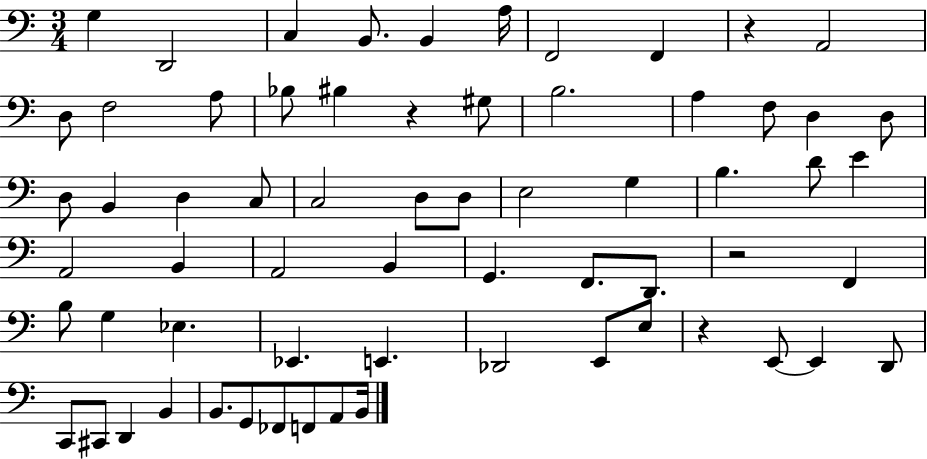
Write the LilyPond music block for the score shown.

{
  \clef bass
  \numericTimeSignature
  \time 3/4
  \key c \major
  g4 d,2 | c4 b,8. b,4 a16 | f,2 f,4 | r4 a,2 | \break d8 f2 a8 | bes8 bis4 r4 gis8 | b2. | a4 f8 d4 d8 | \break d8 b,4 d4 c8 | c2 d8 d8 | e2 g4 | b4. d'8 e'4 | \break a,2 b,4 | a,2 b,4 | g,4. f,8. d,8. | r2 f,4 | \break b8 g4 ees4. | ees,4. e,4. | des,2 e,8 e8 | r4 e,8~ e,4 d,8 | \break c,8 cis,8 d,4 b,4 | b,8. g,8 fes,8 f,8 a,8 b,16 | \bar "|."
}